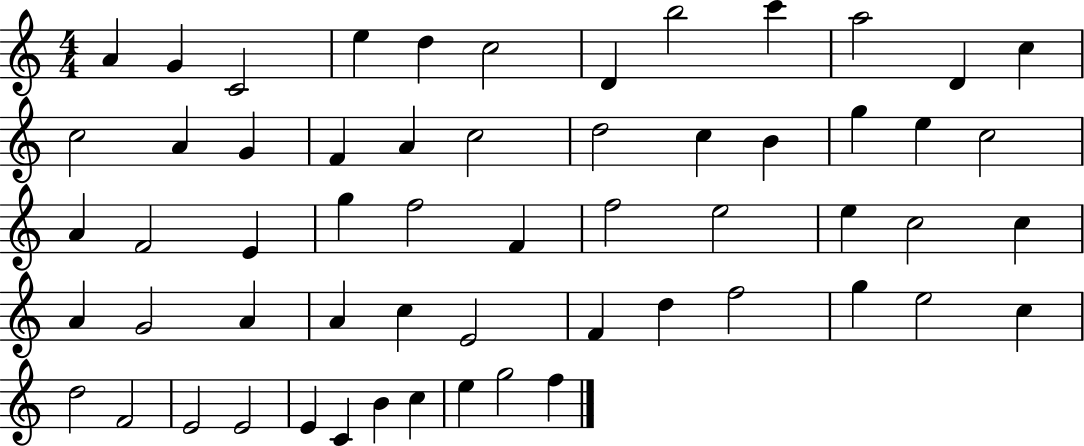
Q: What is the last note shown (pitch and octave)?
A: F5